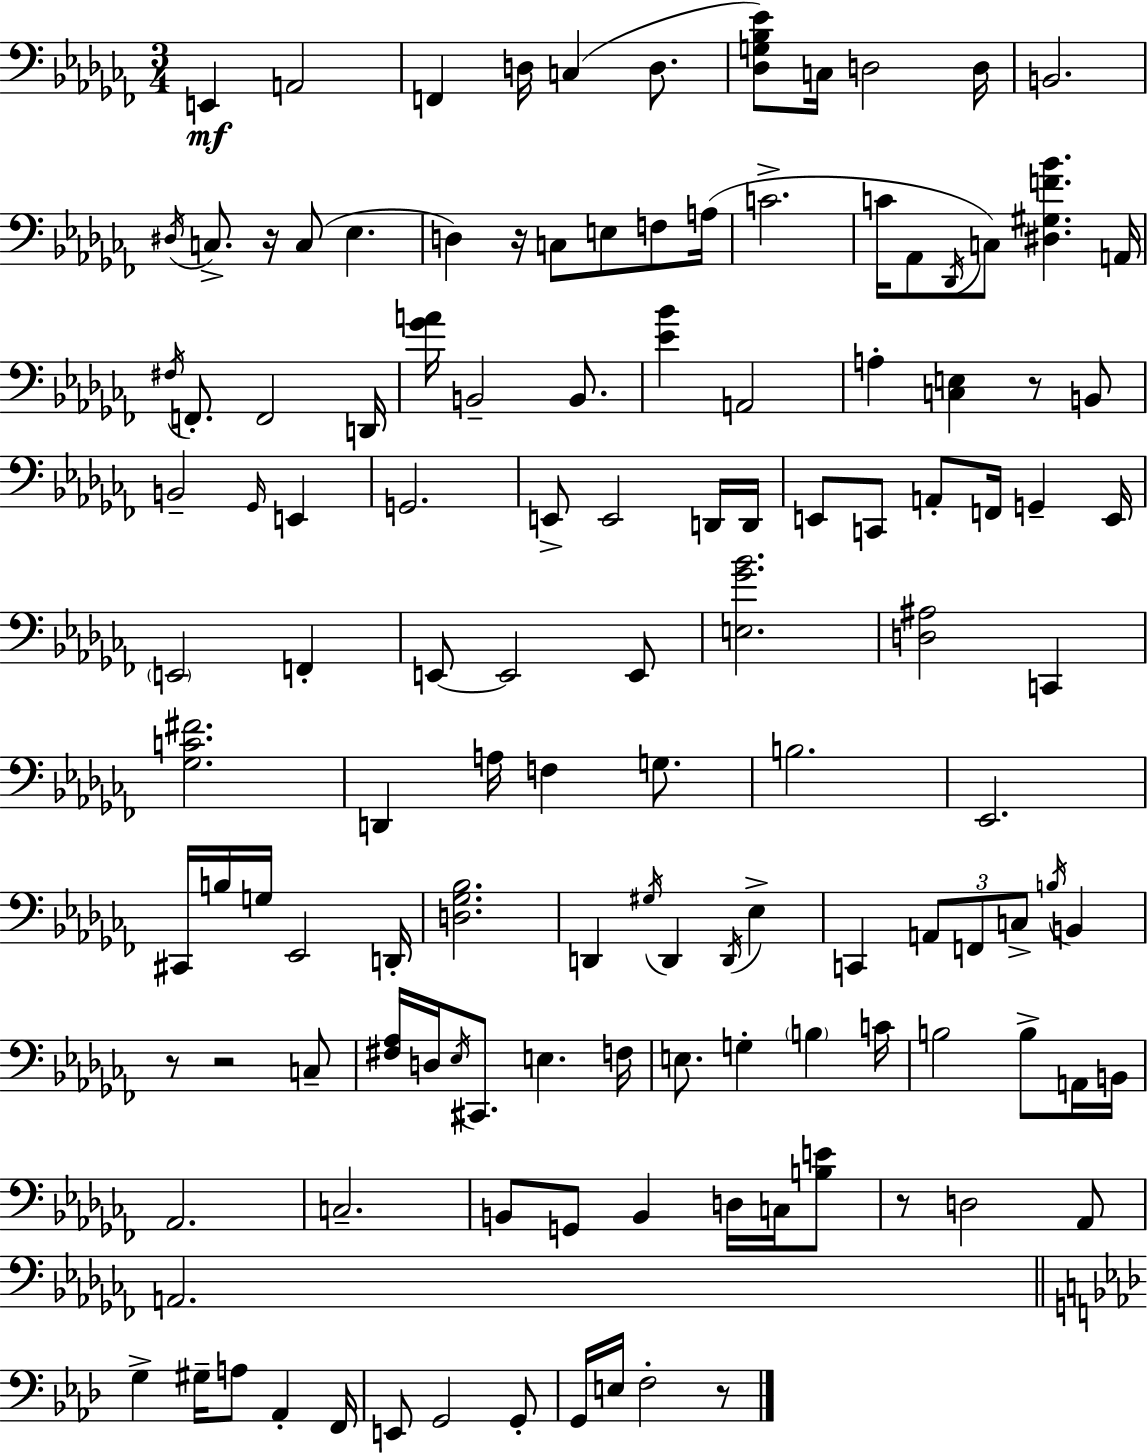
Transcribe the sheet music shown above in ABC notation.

X:1
T:
M:3/4
L:1/8
K:Abm clef=bass
!mf!=E,,2 =A,,4 | =F,,2 =D,/2 (=C,2 =D,3/2 | [D,=G,B,E]) =C,/2 =D,4 =D,/2 | =B,,6 |
{/^D,/2} !accent!=C,3/2 z/2 (=C, E,3 | =D,2) z/2 =C, =E, =F, (=A,/2 | !accent!=C6 | =C/2 A,, {/D,,/2} =C,) [^D,^G,=FB]3 =A,,/2 |
{/^F,/2} .=F,,3/2 =F,,4 =D,,/2 | [G=A]/2 !tenuto!=B,,4 =B,,3/2 | [EB]2 =A,,4 | .=A,2 [=C,=E,]2 z =B,, |
!tenuto!=B,,4 {G,,/2} =E,,2 | =G,,6 | !accent!=E,, =E,,4 =D,,/2 =D,,/2 | =E,, =C,, .=A,, =F,,/2 !tenuto!=G,,2 =E,,/2 |
=E,,4 .=F,,2 | =E,,- =E,,4 =E,, | [=E,GB]6 | [=D,^A,]4 =C,,2 |
[G,=C^F]6 | =D,,2 =A,/2 =F,2 =G,3/2 | =B,6 | E,,6 |
^C,,/2 =B,/2 =G,/2 E,,4 .=D,,/2 | [=D,G,B,]6 | =D,,2 {/^G,/2} =D,,2 {/=D,,/2} !accent!E,2 | =C,,2 (3=A,, =F,, !accent!=C, {/=B,/2} =B,,2 |
z z4 !tenuto!=C, | [^F,A,]/2 =D,/2 {/E,/2} ^C,,3/2 =E,3 =F,/2 | =E,3/2 .=G,2 =B,2 =C/2 | =B,4 !accent!=B, =A,,/2 =B,,/2 |
A,,6 | !tenuto!=C,6 | =B,, =G,, =B,,2 =D,/2 =C,/2 [=B,=E] | z =D,4 A,, |
=A,,6 ||
K:Ab clef=bass
!accent!G,2 !tenuto!^G,/2 =A, ._A,,2 F,,/2 | =E,, G,,4 .G,, | G,,/2 =E,/2 .F,4 z |]